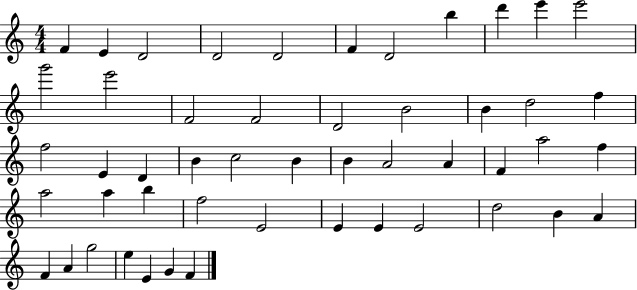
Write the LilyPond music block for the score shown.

{
  \clef treble
  \numericTimeSignature
  \time 4/4
  \key c \major
  f'4 e'4 d'2 | d'2 d'2 | f'4 d'2 b''4 | d'''4 e'''4 e'''2 | \break g'''2 e'''2 | f'2 f'2 | d'2 b'2 | b'4 d''2 f''4 | \break f''2 e'4 d'4 | b'4 c''2 b'4 | b'4 a'2 a'4 | f'4 a''2 f''4 | \break a''2 a''4 b''4 | f''2 e'2 | e'4 e'4 e'2 | d''2 b'4 a'4 | \break f'4 a'4 g''2 | e''4 e'4 g'4 f'4 | \bar "|."
}